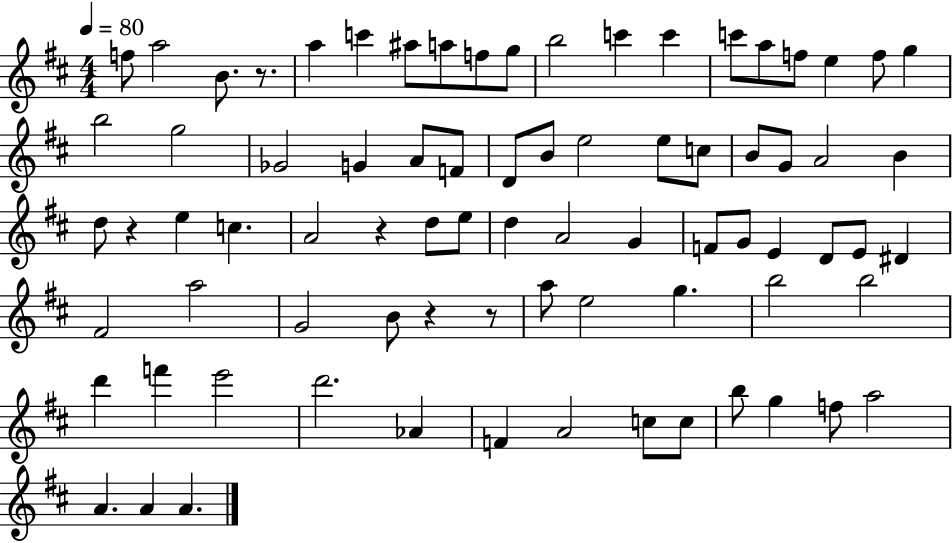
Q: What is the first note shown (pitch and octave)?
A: F5